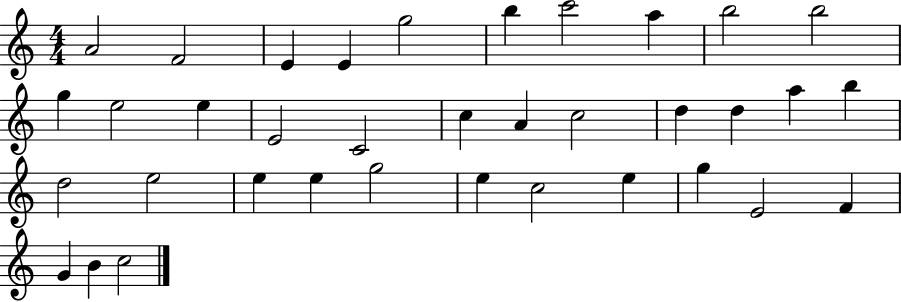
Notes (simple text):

A4/h F4/h E4/q E4/q G5/h B5/q C6/h A5/q B5/h B5/h G5/q E5/h E5/q E4/h C4/h C5/q A4/q C5/h D5/q D5/q A5/q B5/q D5/h E5/h E5/q E5/q G5/h E5/q C5/h E5/q G5/q E4/h F4/q G4/q B4/q C5/h